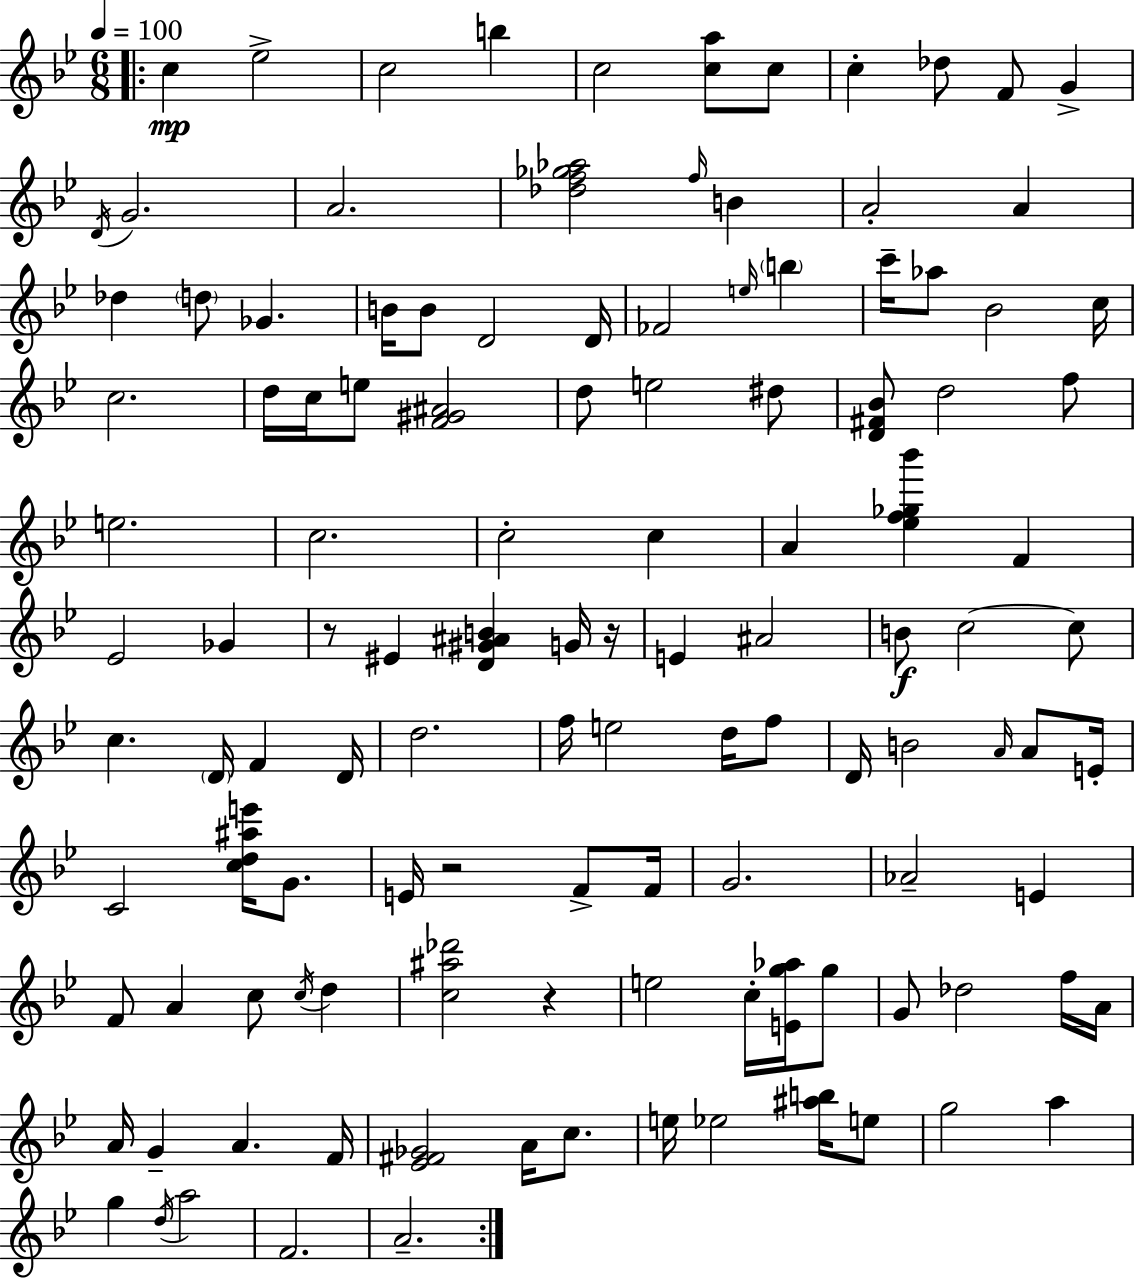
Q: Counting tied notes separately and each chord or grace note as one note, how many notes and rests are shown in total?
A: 120